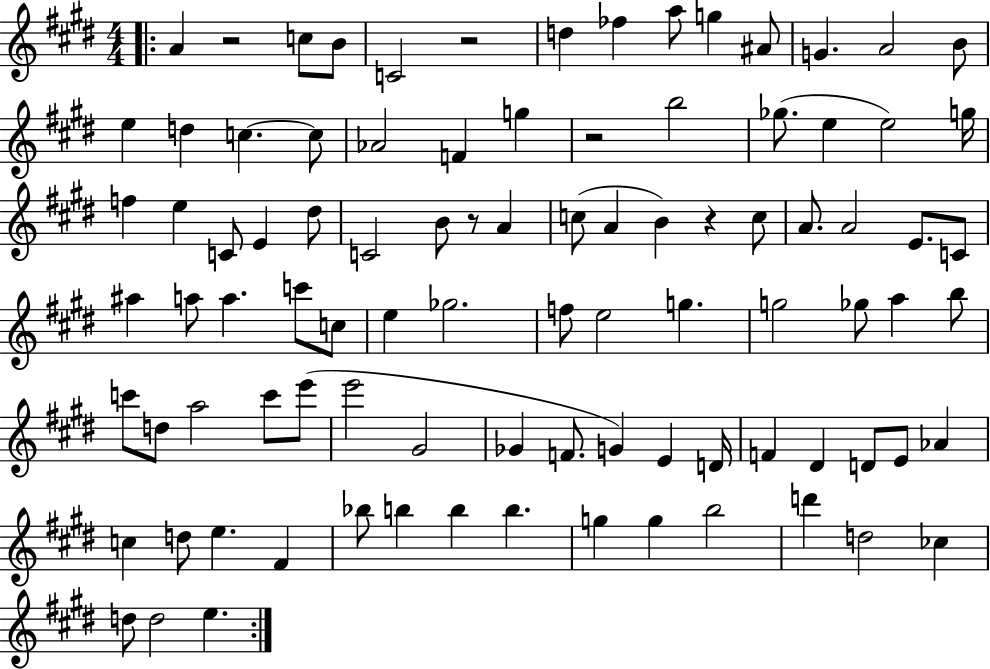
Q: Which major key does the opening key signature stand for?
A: E major